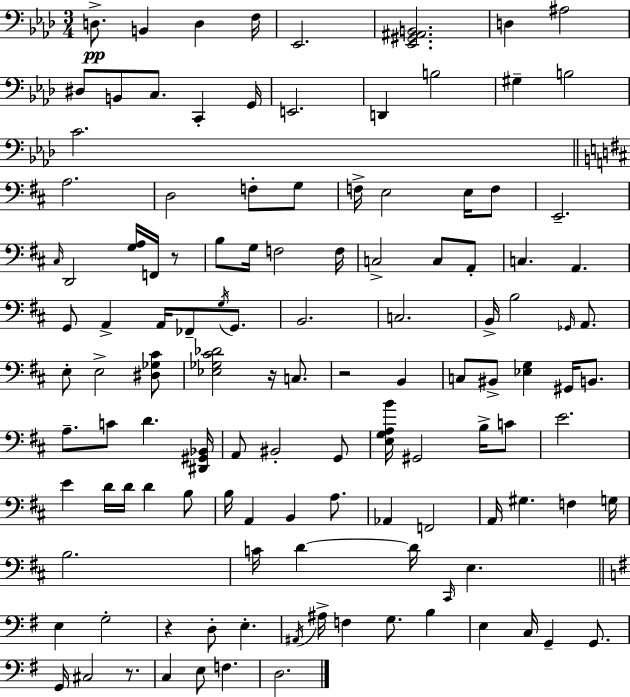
{
  \clef bass
  \numericTimeSignature
  \time 3/4
  \key f \minor
  d8.->\pp b,4 d4 f16 | ees,2. | <ees, gis, ais, b,>2. | d4 ais2 | \break dis8 b,8 c8. c,4-. g,16 | e,2. | d,4 b2 | gis4-- b2 | \break c'2. | \bar "||" \break \key b \minor a2. | d2 f8-. g8 | f16-> e2 e16 f8 | e,2.-- | \break \grace { cis16 } d,2 <g a>16 f,16 r8 | b8 g16 f2 f16 | c2-> c8 a,8-. | c4. a,4. | \break g,8 a,4-> a,16 fes,8-- \acciaccatura { g16 } g,8. | b,2. | c2. | b,16-> b2 \grace { ges,16 } a,8. | \break e8-. e2-> <dis ges cis'>8 | <ees ges cis' des'>2 r16 c8. | r2 b,4 | c8 bis,8-> <ees g>4 gis,16 b,8. | \break a8.-- c'8 d'4. <dis, gis, bes,>16 | a,8 bis,2-. g,8 | <e g a b'>16 gis,2 b16-> c'8 | e'2. | \break e'4 d'16 d'16 d'4 b8 | b16 a,4 b,4 a8. | aes,4 f,2 | a,16 gis4. f4 g16 | \break b2. | c'16 d'4~ d'16 \grace { cis,16 } e4. | \bar "||" \break \key g \major e4 g2-. | r4 d8-. e4.-. | \acciaccatura { ais,16 } ais16-> f4 g8. b4 | e4 c16 g,4-- g,8. | \break g,16 cis2 r8. | c4 e8 f4. | d2. | \bar "|."
}